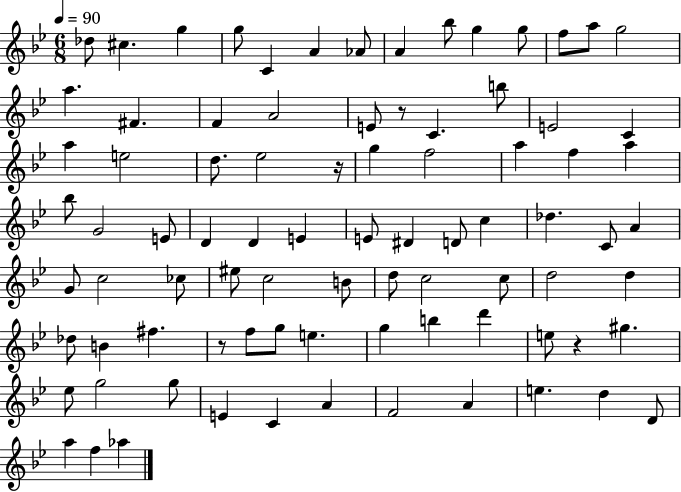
{
  \clef treble
  \numericTimeSignature
  \time 6/8
  \key bes \major
  \tempo 4 = 90
  des''8 cis''4. g''4 | g''8 c'4 a'4 aes'8 | a'4 bes''8 g''4 g''8 | f''8 a''8 g''2 | \break a''4. fis'4. | f'4 a'2 | e'8 r8 c'4. b''8 | e'2 c'4 | \break a''4 e''2 | d''8. ees''2 r16 | g''4 f''2 | a''4 f''4 a''4 | \break bes''8 g'2 e'8 | d'4 d'4 e'4 | e'8 dis'4 d'8 c''4 | des''4. c'8 a'4 | \break g'8 c''2 ces''8 | eis''8 c''2 b'8 | d''8 c''2 c''8 | d''2 d''4 | \break des''8 b'4 fis''4. | r8 f''8 g''8 e''4. | g''4 b''4 d'''4 | e''8 r4 gis''4. | \break ees''8 g''2 g''8 | e'4 c'4 a'4 | f'2 a'4 | e''4. d''4 d'8 | \break a''4 f''4 aes''4 | \bar "|."
}